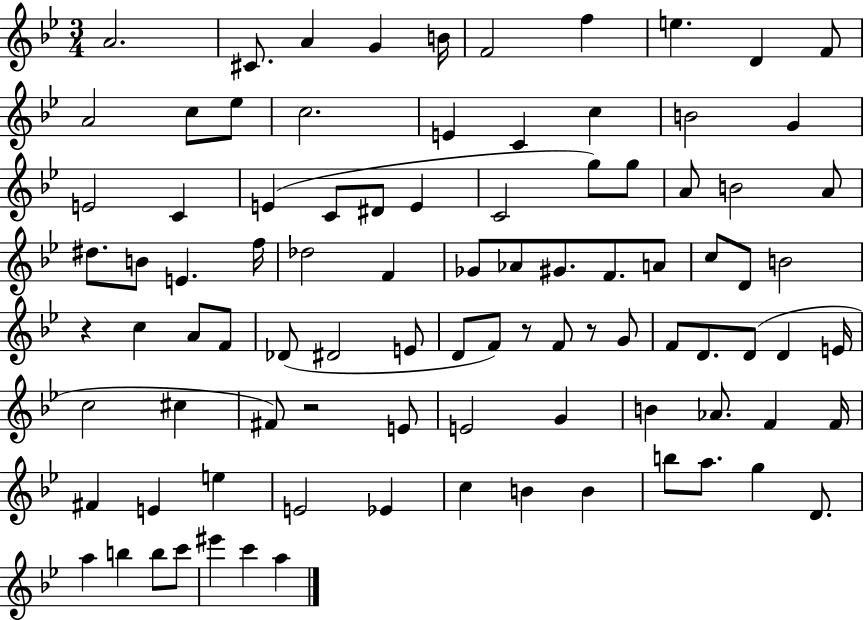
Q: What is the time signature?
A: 3/4